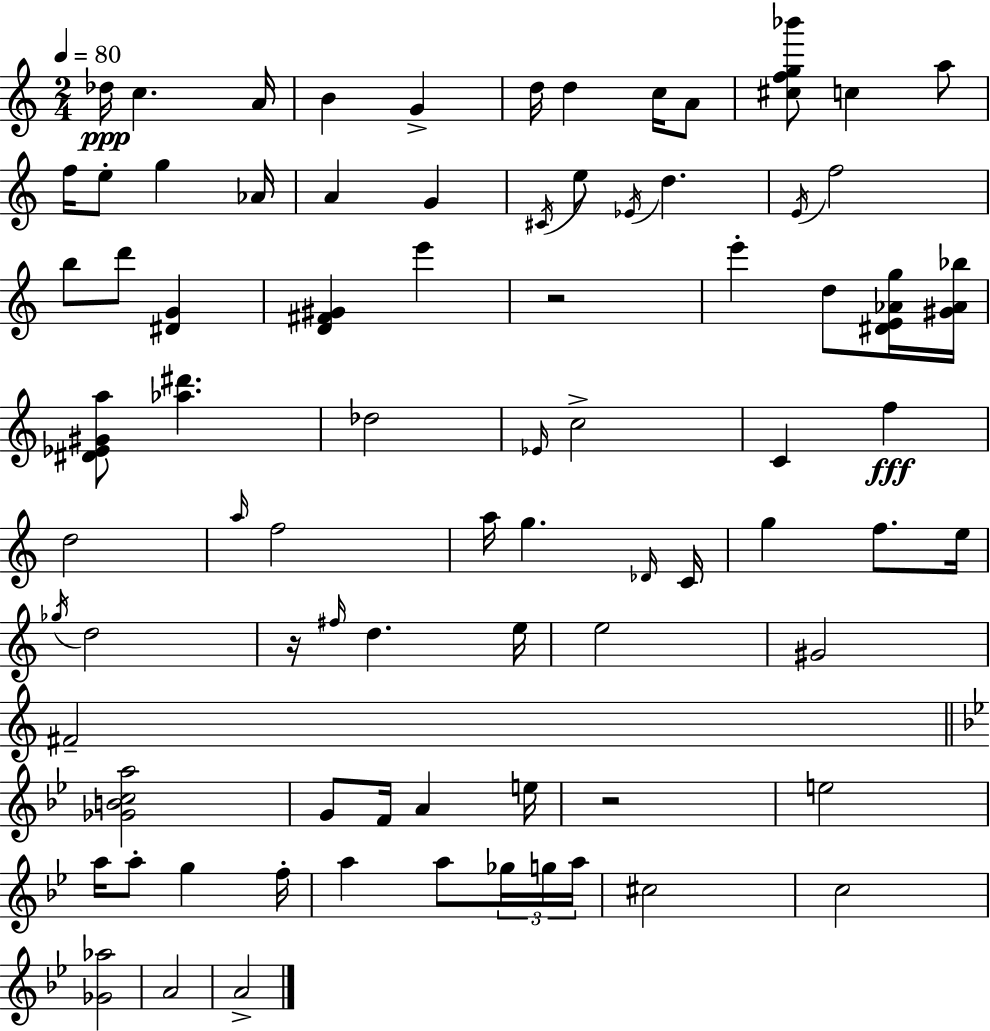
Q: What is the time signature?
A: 2/4